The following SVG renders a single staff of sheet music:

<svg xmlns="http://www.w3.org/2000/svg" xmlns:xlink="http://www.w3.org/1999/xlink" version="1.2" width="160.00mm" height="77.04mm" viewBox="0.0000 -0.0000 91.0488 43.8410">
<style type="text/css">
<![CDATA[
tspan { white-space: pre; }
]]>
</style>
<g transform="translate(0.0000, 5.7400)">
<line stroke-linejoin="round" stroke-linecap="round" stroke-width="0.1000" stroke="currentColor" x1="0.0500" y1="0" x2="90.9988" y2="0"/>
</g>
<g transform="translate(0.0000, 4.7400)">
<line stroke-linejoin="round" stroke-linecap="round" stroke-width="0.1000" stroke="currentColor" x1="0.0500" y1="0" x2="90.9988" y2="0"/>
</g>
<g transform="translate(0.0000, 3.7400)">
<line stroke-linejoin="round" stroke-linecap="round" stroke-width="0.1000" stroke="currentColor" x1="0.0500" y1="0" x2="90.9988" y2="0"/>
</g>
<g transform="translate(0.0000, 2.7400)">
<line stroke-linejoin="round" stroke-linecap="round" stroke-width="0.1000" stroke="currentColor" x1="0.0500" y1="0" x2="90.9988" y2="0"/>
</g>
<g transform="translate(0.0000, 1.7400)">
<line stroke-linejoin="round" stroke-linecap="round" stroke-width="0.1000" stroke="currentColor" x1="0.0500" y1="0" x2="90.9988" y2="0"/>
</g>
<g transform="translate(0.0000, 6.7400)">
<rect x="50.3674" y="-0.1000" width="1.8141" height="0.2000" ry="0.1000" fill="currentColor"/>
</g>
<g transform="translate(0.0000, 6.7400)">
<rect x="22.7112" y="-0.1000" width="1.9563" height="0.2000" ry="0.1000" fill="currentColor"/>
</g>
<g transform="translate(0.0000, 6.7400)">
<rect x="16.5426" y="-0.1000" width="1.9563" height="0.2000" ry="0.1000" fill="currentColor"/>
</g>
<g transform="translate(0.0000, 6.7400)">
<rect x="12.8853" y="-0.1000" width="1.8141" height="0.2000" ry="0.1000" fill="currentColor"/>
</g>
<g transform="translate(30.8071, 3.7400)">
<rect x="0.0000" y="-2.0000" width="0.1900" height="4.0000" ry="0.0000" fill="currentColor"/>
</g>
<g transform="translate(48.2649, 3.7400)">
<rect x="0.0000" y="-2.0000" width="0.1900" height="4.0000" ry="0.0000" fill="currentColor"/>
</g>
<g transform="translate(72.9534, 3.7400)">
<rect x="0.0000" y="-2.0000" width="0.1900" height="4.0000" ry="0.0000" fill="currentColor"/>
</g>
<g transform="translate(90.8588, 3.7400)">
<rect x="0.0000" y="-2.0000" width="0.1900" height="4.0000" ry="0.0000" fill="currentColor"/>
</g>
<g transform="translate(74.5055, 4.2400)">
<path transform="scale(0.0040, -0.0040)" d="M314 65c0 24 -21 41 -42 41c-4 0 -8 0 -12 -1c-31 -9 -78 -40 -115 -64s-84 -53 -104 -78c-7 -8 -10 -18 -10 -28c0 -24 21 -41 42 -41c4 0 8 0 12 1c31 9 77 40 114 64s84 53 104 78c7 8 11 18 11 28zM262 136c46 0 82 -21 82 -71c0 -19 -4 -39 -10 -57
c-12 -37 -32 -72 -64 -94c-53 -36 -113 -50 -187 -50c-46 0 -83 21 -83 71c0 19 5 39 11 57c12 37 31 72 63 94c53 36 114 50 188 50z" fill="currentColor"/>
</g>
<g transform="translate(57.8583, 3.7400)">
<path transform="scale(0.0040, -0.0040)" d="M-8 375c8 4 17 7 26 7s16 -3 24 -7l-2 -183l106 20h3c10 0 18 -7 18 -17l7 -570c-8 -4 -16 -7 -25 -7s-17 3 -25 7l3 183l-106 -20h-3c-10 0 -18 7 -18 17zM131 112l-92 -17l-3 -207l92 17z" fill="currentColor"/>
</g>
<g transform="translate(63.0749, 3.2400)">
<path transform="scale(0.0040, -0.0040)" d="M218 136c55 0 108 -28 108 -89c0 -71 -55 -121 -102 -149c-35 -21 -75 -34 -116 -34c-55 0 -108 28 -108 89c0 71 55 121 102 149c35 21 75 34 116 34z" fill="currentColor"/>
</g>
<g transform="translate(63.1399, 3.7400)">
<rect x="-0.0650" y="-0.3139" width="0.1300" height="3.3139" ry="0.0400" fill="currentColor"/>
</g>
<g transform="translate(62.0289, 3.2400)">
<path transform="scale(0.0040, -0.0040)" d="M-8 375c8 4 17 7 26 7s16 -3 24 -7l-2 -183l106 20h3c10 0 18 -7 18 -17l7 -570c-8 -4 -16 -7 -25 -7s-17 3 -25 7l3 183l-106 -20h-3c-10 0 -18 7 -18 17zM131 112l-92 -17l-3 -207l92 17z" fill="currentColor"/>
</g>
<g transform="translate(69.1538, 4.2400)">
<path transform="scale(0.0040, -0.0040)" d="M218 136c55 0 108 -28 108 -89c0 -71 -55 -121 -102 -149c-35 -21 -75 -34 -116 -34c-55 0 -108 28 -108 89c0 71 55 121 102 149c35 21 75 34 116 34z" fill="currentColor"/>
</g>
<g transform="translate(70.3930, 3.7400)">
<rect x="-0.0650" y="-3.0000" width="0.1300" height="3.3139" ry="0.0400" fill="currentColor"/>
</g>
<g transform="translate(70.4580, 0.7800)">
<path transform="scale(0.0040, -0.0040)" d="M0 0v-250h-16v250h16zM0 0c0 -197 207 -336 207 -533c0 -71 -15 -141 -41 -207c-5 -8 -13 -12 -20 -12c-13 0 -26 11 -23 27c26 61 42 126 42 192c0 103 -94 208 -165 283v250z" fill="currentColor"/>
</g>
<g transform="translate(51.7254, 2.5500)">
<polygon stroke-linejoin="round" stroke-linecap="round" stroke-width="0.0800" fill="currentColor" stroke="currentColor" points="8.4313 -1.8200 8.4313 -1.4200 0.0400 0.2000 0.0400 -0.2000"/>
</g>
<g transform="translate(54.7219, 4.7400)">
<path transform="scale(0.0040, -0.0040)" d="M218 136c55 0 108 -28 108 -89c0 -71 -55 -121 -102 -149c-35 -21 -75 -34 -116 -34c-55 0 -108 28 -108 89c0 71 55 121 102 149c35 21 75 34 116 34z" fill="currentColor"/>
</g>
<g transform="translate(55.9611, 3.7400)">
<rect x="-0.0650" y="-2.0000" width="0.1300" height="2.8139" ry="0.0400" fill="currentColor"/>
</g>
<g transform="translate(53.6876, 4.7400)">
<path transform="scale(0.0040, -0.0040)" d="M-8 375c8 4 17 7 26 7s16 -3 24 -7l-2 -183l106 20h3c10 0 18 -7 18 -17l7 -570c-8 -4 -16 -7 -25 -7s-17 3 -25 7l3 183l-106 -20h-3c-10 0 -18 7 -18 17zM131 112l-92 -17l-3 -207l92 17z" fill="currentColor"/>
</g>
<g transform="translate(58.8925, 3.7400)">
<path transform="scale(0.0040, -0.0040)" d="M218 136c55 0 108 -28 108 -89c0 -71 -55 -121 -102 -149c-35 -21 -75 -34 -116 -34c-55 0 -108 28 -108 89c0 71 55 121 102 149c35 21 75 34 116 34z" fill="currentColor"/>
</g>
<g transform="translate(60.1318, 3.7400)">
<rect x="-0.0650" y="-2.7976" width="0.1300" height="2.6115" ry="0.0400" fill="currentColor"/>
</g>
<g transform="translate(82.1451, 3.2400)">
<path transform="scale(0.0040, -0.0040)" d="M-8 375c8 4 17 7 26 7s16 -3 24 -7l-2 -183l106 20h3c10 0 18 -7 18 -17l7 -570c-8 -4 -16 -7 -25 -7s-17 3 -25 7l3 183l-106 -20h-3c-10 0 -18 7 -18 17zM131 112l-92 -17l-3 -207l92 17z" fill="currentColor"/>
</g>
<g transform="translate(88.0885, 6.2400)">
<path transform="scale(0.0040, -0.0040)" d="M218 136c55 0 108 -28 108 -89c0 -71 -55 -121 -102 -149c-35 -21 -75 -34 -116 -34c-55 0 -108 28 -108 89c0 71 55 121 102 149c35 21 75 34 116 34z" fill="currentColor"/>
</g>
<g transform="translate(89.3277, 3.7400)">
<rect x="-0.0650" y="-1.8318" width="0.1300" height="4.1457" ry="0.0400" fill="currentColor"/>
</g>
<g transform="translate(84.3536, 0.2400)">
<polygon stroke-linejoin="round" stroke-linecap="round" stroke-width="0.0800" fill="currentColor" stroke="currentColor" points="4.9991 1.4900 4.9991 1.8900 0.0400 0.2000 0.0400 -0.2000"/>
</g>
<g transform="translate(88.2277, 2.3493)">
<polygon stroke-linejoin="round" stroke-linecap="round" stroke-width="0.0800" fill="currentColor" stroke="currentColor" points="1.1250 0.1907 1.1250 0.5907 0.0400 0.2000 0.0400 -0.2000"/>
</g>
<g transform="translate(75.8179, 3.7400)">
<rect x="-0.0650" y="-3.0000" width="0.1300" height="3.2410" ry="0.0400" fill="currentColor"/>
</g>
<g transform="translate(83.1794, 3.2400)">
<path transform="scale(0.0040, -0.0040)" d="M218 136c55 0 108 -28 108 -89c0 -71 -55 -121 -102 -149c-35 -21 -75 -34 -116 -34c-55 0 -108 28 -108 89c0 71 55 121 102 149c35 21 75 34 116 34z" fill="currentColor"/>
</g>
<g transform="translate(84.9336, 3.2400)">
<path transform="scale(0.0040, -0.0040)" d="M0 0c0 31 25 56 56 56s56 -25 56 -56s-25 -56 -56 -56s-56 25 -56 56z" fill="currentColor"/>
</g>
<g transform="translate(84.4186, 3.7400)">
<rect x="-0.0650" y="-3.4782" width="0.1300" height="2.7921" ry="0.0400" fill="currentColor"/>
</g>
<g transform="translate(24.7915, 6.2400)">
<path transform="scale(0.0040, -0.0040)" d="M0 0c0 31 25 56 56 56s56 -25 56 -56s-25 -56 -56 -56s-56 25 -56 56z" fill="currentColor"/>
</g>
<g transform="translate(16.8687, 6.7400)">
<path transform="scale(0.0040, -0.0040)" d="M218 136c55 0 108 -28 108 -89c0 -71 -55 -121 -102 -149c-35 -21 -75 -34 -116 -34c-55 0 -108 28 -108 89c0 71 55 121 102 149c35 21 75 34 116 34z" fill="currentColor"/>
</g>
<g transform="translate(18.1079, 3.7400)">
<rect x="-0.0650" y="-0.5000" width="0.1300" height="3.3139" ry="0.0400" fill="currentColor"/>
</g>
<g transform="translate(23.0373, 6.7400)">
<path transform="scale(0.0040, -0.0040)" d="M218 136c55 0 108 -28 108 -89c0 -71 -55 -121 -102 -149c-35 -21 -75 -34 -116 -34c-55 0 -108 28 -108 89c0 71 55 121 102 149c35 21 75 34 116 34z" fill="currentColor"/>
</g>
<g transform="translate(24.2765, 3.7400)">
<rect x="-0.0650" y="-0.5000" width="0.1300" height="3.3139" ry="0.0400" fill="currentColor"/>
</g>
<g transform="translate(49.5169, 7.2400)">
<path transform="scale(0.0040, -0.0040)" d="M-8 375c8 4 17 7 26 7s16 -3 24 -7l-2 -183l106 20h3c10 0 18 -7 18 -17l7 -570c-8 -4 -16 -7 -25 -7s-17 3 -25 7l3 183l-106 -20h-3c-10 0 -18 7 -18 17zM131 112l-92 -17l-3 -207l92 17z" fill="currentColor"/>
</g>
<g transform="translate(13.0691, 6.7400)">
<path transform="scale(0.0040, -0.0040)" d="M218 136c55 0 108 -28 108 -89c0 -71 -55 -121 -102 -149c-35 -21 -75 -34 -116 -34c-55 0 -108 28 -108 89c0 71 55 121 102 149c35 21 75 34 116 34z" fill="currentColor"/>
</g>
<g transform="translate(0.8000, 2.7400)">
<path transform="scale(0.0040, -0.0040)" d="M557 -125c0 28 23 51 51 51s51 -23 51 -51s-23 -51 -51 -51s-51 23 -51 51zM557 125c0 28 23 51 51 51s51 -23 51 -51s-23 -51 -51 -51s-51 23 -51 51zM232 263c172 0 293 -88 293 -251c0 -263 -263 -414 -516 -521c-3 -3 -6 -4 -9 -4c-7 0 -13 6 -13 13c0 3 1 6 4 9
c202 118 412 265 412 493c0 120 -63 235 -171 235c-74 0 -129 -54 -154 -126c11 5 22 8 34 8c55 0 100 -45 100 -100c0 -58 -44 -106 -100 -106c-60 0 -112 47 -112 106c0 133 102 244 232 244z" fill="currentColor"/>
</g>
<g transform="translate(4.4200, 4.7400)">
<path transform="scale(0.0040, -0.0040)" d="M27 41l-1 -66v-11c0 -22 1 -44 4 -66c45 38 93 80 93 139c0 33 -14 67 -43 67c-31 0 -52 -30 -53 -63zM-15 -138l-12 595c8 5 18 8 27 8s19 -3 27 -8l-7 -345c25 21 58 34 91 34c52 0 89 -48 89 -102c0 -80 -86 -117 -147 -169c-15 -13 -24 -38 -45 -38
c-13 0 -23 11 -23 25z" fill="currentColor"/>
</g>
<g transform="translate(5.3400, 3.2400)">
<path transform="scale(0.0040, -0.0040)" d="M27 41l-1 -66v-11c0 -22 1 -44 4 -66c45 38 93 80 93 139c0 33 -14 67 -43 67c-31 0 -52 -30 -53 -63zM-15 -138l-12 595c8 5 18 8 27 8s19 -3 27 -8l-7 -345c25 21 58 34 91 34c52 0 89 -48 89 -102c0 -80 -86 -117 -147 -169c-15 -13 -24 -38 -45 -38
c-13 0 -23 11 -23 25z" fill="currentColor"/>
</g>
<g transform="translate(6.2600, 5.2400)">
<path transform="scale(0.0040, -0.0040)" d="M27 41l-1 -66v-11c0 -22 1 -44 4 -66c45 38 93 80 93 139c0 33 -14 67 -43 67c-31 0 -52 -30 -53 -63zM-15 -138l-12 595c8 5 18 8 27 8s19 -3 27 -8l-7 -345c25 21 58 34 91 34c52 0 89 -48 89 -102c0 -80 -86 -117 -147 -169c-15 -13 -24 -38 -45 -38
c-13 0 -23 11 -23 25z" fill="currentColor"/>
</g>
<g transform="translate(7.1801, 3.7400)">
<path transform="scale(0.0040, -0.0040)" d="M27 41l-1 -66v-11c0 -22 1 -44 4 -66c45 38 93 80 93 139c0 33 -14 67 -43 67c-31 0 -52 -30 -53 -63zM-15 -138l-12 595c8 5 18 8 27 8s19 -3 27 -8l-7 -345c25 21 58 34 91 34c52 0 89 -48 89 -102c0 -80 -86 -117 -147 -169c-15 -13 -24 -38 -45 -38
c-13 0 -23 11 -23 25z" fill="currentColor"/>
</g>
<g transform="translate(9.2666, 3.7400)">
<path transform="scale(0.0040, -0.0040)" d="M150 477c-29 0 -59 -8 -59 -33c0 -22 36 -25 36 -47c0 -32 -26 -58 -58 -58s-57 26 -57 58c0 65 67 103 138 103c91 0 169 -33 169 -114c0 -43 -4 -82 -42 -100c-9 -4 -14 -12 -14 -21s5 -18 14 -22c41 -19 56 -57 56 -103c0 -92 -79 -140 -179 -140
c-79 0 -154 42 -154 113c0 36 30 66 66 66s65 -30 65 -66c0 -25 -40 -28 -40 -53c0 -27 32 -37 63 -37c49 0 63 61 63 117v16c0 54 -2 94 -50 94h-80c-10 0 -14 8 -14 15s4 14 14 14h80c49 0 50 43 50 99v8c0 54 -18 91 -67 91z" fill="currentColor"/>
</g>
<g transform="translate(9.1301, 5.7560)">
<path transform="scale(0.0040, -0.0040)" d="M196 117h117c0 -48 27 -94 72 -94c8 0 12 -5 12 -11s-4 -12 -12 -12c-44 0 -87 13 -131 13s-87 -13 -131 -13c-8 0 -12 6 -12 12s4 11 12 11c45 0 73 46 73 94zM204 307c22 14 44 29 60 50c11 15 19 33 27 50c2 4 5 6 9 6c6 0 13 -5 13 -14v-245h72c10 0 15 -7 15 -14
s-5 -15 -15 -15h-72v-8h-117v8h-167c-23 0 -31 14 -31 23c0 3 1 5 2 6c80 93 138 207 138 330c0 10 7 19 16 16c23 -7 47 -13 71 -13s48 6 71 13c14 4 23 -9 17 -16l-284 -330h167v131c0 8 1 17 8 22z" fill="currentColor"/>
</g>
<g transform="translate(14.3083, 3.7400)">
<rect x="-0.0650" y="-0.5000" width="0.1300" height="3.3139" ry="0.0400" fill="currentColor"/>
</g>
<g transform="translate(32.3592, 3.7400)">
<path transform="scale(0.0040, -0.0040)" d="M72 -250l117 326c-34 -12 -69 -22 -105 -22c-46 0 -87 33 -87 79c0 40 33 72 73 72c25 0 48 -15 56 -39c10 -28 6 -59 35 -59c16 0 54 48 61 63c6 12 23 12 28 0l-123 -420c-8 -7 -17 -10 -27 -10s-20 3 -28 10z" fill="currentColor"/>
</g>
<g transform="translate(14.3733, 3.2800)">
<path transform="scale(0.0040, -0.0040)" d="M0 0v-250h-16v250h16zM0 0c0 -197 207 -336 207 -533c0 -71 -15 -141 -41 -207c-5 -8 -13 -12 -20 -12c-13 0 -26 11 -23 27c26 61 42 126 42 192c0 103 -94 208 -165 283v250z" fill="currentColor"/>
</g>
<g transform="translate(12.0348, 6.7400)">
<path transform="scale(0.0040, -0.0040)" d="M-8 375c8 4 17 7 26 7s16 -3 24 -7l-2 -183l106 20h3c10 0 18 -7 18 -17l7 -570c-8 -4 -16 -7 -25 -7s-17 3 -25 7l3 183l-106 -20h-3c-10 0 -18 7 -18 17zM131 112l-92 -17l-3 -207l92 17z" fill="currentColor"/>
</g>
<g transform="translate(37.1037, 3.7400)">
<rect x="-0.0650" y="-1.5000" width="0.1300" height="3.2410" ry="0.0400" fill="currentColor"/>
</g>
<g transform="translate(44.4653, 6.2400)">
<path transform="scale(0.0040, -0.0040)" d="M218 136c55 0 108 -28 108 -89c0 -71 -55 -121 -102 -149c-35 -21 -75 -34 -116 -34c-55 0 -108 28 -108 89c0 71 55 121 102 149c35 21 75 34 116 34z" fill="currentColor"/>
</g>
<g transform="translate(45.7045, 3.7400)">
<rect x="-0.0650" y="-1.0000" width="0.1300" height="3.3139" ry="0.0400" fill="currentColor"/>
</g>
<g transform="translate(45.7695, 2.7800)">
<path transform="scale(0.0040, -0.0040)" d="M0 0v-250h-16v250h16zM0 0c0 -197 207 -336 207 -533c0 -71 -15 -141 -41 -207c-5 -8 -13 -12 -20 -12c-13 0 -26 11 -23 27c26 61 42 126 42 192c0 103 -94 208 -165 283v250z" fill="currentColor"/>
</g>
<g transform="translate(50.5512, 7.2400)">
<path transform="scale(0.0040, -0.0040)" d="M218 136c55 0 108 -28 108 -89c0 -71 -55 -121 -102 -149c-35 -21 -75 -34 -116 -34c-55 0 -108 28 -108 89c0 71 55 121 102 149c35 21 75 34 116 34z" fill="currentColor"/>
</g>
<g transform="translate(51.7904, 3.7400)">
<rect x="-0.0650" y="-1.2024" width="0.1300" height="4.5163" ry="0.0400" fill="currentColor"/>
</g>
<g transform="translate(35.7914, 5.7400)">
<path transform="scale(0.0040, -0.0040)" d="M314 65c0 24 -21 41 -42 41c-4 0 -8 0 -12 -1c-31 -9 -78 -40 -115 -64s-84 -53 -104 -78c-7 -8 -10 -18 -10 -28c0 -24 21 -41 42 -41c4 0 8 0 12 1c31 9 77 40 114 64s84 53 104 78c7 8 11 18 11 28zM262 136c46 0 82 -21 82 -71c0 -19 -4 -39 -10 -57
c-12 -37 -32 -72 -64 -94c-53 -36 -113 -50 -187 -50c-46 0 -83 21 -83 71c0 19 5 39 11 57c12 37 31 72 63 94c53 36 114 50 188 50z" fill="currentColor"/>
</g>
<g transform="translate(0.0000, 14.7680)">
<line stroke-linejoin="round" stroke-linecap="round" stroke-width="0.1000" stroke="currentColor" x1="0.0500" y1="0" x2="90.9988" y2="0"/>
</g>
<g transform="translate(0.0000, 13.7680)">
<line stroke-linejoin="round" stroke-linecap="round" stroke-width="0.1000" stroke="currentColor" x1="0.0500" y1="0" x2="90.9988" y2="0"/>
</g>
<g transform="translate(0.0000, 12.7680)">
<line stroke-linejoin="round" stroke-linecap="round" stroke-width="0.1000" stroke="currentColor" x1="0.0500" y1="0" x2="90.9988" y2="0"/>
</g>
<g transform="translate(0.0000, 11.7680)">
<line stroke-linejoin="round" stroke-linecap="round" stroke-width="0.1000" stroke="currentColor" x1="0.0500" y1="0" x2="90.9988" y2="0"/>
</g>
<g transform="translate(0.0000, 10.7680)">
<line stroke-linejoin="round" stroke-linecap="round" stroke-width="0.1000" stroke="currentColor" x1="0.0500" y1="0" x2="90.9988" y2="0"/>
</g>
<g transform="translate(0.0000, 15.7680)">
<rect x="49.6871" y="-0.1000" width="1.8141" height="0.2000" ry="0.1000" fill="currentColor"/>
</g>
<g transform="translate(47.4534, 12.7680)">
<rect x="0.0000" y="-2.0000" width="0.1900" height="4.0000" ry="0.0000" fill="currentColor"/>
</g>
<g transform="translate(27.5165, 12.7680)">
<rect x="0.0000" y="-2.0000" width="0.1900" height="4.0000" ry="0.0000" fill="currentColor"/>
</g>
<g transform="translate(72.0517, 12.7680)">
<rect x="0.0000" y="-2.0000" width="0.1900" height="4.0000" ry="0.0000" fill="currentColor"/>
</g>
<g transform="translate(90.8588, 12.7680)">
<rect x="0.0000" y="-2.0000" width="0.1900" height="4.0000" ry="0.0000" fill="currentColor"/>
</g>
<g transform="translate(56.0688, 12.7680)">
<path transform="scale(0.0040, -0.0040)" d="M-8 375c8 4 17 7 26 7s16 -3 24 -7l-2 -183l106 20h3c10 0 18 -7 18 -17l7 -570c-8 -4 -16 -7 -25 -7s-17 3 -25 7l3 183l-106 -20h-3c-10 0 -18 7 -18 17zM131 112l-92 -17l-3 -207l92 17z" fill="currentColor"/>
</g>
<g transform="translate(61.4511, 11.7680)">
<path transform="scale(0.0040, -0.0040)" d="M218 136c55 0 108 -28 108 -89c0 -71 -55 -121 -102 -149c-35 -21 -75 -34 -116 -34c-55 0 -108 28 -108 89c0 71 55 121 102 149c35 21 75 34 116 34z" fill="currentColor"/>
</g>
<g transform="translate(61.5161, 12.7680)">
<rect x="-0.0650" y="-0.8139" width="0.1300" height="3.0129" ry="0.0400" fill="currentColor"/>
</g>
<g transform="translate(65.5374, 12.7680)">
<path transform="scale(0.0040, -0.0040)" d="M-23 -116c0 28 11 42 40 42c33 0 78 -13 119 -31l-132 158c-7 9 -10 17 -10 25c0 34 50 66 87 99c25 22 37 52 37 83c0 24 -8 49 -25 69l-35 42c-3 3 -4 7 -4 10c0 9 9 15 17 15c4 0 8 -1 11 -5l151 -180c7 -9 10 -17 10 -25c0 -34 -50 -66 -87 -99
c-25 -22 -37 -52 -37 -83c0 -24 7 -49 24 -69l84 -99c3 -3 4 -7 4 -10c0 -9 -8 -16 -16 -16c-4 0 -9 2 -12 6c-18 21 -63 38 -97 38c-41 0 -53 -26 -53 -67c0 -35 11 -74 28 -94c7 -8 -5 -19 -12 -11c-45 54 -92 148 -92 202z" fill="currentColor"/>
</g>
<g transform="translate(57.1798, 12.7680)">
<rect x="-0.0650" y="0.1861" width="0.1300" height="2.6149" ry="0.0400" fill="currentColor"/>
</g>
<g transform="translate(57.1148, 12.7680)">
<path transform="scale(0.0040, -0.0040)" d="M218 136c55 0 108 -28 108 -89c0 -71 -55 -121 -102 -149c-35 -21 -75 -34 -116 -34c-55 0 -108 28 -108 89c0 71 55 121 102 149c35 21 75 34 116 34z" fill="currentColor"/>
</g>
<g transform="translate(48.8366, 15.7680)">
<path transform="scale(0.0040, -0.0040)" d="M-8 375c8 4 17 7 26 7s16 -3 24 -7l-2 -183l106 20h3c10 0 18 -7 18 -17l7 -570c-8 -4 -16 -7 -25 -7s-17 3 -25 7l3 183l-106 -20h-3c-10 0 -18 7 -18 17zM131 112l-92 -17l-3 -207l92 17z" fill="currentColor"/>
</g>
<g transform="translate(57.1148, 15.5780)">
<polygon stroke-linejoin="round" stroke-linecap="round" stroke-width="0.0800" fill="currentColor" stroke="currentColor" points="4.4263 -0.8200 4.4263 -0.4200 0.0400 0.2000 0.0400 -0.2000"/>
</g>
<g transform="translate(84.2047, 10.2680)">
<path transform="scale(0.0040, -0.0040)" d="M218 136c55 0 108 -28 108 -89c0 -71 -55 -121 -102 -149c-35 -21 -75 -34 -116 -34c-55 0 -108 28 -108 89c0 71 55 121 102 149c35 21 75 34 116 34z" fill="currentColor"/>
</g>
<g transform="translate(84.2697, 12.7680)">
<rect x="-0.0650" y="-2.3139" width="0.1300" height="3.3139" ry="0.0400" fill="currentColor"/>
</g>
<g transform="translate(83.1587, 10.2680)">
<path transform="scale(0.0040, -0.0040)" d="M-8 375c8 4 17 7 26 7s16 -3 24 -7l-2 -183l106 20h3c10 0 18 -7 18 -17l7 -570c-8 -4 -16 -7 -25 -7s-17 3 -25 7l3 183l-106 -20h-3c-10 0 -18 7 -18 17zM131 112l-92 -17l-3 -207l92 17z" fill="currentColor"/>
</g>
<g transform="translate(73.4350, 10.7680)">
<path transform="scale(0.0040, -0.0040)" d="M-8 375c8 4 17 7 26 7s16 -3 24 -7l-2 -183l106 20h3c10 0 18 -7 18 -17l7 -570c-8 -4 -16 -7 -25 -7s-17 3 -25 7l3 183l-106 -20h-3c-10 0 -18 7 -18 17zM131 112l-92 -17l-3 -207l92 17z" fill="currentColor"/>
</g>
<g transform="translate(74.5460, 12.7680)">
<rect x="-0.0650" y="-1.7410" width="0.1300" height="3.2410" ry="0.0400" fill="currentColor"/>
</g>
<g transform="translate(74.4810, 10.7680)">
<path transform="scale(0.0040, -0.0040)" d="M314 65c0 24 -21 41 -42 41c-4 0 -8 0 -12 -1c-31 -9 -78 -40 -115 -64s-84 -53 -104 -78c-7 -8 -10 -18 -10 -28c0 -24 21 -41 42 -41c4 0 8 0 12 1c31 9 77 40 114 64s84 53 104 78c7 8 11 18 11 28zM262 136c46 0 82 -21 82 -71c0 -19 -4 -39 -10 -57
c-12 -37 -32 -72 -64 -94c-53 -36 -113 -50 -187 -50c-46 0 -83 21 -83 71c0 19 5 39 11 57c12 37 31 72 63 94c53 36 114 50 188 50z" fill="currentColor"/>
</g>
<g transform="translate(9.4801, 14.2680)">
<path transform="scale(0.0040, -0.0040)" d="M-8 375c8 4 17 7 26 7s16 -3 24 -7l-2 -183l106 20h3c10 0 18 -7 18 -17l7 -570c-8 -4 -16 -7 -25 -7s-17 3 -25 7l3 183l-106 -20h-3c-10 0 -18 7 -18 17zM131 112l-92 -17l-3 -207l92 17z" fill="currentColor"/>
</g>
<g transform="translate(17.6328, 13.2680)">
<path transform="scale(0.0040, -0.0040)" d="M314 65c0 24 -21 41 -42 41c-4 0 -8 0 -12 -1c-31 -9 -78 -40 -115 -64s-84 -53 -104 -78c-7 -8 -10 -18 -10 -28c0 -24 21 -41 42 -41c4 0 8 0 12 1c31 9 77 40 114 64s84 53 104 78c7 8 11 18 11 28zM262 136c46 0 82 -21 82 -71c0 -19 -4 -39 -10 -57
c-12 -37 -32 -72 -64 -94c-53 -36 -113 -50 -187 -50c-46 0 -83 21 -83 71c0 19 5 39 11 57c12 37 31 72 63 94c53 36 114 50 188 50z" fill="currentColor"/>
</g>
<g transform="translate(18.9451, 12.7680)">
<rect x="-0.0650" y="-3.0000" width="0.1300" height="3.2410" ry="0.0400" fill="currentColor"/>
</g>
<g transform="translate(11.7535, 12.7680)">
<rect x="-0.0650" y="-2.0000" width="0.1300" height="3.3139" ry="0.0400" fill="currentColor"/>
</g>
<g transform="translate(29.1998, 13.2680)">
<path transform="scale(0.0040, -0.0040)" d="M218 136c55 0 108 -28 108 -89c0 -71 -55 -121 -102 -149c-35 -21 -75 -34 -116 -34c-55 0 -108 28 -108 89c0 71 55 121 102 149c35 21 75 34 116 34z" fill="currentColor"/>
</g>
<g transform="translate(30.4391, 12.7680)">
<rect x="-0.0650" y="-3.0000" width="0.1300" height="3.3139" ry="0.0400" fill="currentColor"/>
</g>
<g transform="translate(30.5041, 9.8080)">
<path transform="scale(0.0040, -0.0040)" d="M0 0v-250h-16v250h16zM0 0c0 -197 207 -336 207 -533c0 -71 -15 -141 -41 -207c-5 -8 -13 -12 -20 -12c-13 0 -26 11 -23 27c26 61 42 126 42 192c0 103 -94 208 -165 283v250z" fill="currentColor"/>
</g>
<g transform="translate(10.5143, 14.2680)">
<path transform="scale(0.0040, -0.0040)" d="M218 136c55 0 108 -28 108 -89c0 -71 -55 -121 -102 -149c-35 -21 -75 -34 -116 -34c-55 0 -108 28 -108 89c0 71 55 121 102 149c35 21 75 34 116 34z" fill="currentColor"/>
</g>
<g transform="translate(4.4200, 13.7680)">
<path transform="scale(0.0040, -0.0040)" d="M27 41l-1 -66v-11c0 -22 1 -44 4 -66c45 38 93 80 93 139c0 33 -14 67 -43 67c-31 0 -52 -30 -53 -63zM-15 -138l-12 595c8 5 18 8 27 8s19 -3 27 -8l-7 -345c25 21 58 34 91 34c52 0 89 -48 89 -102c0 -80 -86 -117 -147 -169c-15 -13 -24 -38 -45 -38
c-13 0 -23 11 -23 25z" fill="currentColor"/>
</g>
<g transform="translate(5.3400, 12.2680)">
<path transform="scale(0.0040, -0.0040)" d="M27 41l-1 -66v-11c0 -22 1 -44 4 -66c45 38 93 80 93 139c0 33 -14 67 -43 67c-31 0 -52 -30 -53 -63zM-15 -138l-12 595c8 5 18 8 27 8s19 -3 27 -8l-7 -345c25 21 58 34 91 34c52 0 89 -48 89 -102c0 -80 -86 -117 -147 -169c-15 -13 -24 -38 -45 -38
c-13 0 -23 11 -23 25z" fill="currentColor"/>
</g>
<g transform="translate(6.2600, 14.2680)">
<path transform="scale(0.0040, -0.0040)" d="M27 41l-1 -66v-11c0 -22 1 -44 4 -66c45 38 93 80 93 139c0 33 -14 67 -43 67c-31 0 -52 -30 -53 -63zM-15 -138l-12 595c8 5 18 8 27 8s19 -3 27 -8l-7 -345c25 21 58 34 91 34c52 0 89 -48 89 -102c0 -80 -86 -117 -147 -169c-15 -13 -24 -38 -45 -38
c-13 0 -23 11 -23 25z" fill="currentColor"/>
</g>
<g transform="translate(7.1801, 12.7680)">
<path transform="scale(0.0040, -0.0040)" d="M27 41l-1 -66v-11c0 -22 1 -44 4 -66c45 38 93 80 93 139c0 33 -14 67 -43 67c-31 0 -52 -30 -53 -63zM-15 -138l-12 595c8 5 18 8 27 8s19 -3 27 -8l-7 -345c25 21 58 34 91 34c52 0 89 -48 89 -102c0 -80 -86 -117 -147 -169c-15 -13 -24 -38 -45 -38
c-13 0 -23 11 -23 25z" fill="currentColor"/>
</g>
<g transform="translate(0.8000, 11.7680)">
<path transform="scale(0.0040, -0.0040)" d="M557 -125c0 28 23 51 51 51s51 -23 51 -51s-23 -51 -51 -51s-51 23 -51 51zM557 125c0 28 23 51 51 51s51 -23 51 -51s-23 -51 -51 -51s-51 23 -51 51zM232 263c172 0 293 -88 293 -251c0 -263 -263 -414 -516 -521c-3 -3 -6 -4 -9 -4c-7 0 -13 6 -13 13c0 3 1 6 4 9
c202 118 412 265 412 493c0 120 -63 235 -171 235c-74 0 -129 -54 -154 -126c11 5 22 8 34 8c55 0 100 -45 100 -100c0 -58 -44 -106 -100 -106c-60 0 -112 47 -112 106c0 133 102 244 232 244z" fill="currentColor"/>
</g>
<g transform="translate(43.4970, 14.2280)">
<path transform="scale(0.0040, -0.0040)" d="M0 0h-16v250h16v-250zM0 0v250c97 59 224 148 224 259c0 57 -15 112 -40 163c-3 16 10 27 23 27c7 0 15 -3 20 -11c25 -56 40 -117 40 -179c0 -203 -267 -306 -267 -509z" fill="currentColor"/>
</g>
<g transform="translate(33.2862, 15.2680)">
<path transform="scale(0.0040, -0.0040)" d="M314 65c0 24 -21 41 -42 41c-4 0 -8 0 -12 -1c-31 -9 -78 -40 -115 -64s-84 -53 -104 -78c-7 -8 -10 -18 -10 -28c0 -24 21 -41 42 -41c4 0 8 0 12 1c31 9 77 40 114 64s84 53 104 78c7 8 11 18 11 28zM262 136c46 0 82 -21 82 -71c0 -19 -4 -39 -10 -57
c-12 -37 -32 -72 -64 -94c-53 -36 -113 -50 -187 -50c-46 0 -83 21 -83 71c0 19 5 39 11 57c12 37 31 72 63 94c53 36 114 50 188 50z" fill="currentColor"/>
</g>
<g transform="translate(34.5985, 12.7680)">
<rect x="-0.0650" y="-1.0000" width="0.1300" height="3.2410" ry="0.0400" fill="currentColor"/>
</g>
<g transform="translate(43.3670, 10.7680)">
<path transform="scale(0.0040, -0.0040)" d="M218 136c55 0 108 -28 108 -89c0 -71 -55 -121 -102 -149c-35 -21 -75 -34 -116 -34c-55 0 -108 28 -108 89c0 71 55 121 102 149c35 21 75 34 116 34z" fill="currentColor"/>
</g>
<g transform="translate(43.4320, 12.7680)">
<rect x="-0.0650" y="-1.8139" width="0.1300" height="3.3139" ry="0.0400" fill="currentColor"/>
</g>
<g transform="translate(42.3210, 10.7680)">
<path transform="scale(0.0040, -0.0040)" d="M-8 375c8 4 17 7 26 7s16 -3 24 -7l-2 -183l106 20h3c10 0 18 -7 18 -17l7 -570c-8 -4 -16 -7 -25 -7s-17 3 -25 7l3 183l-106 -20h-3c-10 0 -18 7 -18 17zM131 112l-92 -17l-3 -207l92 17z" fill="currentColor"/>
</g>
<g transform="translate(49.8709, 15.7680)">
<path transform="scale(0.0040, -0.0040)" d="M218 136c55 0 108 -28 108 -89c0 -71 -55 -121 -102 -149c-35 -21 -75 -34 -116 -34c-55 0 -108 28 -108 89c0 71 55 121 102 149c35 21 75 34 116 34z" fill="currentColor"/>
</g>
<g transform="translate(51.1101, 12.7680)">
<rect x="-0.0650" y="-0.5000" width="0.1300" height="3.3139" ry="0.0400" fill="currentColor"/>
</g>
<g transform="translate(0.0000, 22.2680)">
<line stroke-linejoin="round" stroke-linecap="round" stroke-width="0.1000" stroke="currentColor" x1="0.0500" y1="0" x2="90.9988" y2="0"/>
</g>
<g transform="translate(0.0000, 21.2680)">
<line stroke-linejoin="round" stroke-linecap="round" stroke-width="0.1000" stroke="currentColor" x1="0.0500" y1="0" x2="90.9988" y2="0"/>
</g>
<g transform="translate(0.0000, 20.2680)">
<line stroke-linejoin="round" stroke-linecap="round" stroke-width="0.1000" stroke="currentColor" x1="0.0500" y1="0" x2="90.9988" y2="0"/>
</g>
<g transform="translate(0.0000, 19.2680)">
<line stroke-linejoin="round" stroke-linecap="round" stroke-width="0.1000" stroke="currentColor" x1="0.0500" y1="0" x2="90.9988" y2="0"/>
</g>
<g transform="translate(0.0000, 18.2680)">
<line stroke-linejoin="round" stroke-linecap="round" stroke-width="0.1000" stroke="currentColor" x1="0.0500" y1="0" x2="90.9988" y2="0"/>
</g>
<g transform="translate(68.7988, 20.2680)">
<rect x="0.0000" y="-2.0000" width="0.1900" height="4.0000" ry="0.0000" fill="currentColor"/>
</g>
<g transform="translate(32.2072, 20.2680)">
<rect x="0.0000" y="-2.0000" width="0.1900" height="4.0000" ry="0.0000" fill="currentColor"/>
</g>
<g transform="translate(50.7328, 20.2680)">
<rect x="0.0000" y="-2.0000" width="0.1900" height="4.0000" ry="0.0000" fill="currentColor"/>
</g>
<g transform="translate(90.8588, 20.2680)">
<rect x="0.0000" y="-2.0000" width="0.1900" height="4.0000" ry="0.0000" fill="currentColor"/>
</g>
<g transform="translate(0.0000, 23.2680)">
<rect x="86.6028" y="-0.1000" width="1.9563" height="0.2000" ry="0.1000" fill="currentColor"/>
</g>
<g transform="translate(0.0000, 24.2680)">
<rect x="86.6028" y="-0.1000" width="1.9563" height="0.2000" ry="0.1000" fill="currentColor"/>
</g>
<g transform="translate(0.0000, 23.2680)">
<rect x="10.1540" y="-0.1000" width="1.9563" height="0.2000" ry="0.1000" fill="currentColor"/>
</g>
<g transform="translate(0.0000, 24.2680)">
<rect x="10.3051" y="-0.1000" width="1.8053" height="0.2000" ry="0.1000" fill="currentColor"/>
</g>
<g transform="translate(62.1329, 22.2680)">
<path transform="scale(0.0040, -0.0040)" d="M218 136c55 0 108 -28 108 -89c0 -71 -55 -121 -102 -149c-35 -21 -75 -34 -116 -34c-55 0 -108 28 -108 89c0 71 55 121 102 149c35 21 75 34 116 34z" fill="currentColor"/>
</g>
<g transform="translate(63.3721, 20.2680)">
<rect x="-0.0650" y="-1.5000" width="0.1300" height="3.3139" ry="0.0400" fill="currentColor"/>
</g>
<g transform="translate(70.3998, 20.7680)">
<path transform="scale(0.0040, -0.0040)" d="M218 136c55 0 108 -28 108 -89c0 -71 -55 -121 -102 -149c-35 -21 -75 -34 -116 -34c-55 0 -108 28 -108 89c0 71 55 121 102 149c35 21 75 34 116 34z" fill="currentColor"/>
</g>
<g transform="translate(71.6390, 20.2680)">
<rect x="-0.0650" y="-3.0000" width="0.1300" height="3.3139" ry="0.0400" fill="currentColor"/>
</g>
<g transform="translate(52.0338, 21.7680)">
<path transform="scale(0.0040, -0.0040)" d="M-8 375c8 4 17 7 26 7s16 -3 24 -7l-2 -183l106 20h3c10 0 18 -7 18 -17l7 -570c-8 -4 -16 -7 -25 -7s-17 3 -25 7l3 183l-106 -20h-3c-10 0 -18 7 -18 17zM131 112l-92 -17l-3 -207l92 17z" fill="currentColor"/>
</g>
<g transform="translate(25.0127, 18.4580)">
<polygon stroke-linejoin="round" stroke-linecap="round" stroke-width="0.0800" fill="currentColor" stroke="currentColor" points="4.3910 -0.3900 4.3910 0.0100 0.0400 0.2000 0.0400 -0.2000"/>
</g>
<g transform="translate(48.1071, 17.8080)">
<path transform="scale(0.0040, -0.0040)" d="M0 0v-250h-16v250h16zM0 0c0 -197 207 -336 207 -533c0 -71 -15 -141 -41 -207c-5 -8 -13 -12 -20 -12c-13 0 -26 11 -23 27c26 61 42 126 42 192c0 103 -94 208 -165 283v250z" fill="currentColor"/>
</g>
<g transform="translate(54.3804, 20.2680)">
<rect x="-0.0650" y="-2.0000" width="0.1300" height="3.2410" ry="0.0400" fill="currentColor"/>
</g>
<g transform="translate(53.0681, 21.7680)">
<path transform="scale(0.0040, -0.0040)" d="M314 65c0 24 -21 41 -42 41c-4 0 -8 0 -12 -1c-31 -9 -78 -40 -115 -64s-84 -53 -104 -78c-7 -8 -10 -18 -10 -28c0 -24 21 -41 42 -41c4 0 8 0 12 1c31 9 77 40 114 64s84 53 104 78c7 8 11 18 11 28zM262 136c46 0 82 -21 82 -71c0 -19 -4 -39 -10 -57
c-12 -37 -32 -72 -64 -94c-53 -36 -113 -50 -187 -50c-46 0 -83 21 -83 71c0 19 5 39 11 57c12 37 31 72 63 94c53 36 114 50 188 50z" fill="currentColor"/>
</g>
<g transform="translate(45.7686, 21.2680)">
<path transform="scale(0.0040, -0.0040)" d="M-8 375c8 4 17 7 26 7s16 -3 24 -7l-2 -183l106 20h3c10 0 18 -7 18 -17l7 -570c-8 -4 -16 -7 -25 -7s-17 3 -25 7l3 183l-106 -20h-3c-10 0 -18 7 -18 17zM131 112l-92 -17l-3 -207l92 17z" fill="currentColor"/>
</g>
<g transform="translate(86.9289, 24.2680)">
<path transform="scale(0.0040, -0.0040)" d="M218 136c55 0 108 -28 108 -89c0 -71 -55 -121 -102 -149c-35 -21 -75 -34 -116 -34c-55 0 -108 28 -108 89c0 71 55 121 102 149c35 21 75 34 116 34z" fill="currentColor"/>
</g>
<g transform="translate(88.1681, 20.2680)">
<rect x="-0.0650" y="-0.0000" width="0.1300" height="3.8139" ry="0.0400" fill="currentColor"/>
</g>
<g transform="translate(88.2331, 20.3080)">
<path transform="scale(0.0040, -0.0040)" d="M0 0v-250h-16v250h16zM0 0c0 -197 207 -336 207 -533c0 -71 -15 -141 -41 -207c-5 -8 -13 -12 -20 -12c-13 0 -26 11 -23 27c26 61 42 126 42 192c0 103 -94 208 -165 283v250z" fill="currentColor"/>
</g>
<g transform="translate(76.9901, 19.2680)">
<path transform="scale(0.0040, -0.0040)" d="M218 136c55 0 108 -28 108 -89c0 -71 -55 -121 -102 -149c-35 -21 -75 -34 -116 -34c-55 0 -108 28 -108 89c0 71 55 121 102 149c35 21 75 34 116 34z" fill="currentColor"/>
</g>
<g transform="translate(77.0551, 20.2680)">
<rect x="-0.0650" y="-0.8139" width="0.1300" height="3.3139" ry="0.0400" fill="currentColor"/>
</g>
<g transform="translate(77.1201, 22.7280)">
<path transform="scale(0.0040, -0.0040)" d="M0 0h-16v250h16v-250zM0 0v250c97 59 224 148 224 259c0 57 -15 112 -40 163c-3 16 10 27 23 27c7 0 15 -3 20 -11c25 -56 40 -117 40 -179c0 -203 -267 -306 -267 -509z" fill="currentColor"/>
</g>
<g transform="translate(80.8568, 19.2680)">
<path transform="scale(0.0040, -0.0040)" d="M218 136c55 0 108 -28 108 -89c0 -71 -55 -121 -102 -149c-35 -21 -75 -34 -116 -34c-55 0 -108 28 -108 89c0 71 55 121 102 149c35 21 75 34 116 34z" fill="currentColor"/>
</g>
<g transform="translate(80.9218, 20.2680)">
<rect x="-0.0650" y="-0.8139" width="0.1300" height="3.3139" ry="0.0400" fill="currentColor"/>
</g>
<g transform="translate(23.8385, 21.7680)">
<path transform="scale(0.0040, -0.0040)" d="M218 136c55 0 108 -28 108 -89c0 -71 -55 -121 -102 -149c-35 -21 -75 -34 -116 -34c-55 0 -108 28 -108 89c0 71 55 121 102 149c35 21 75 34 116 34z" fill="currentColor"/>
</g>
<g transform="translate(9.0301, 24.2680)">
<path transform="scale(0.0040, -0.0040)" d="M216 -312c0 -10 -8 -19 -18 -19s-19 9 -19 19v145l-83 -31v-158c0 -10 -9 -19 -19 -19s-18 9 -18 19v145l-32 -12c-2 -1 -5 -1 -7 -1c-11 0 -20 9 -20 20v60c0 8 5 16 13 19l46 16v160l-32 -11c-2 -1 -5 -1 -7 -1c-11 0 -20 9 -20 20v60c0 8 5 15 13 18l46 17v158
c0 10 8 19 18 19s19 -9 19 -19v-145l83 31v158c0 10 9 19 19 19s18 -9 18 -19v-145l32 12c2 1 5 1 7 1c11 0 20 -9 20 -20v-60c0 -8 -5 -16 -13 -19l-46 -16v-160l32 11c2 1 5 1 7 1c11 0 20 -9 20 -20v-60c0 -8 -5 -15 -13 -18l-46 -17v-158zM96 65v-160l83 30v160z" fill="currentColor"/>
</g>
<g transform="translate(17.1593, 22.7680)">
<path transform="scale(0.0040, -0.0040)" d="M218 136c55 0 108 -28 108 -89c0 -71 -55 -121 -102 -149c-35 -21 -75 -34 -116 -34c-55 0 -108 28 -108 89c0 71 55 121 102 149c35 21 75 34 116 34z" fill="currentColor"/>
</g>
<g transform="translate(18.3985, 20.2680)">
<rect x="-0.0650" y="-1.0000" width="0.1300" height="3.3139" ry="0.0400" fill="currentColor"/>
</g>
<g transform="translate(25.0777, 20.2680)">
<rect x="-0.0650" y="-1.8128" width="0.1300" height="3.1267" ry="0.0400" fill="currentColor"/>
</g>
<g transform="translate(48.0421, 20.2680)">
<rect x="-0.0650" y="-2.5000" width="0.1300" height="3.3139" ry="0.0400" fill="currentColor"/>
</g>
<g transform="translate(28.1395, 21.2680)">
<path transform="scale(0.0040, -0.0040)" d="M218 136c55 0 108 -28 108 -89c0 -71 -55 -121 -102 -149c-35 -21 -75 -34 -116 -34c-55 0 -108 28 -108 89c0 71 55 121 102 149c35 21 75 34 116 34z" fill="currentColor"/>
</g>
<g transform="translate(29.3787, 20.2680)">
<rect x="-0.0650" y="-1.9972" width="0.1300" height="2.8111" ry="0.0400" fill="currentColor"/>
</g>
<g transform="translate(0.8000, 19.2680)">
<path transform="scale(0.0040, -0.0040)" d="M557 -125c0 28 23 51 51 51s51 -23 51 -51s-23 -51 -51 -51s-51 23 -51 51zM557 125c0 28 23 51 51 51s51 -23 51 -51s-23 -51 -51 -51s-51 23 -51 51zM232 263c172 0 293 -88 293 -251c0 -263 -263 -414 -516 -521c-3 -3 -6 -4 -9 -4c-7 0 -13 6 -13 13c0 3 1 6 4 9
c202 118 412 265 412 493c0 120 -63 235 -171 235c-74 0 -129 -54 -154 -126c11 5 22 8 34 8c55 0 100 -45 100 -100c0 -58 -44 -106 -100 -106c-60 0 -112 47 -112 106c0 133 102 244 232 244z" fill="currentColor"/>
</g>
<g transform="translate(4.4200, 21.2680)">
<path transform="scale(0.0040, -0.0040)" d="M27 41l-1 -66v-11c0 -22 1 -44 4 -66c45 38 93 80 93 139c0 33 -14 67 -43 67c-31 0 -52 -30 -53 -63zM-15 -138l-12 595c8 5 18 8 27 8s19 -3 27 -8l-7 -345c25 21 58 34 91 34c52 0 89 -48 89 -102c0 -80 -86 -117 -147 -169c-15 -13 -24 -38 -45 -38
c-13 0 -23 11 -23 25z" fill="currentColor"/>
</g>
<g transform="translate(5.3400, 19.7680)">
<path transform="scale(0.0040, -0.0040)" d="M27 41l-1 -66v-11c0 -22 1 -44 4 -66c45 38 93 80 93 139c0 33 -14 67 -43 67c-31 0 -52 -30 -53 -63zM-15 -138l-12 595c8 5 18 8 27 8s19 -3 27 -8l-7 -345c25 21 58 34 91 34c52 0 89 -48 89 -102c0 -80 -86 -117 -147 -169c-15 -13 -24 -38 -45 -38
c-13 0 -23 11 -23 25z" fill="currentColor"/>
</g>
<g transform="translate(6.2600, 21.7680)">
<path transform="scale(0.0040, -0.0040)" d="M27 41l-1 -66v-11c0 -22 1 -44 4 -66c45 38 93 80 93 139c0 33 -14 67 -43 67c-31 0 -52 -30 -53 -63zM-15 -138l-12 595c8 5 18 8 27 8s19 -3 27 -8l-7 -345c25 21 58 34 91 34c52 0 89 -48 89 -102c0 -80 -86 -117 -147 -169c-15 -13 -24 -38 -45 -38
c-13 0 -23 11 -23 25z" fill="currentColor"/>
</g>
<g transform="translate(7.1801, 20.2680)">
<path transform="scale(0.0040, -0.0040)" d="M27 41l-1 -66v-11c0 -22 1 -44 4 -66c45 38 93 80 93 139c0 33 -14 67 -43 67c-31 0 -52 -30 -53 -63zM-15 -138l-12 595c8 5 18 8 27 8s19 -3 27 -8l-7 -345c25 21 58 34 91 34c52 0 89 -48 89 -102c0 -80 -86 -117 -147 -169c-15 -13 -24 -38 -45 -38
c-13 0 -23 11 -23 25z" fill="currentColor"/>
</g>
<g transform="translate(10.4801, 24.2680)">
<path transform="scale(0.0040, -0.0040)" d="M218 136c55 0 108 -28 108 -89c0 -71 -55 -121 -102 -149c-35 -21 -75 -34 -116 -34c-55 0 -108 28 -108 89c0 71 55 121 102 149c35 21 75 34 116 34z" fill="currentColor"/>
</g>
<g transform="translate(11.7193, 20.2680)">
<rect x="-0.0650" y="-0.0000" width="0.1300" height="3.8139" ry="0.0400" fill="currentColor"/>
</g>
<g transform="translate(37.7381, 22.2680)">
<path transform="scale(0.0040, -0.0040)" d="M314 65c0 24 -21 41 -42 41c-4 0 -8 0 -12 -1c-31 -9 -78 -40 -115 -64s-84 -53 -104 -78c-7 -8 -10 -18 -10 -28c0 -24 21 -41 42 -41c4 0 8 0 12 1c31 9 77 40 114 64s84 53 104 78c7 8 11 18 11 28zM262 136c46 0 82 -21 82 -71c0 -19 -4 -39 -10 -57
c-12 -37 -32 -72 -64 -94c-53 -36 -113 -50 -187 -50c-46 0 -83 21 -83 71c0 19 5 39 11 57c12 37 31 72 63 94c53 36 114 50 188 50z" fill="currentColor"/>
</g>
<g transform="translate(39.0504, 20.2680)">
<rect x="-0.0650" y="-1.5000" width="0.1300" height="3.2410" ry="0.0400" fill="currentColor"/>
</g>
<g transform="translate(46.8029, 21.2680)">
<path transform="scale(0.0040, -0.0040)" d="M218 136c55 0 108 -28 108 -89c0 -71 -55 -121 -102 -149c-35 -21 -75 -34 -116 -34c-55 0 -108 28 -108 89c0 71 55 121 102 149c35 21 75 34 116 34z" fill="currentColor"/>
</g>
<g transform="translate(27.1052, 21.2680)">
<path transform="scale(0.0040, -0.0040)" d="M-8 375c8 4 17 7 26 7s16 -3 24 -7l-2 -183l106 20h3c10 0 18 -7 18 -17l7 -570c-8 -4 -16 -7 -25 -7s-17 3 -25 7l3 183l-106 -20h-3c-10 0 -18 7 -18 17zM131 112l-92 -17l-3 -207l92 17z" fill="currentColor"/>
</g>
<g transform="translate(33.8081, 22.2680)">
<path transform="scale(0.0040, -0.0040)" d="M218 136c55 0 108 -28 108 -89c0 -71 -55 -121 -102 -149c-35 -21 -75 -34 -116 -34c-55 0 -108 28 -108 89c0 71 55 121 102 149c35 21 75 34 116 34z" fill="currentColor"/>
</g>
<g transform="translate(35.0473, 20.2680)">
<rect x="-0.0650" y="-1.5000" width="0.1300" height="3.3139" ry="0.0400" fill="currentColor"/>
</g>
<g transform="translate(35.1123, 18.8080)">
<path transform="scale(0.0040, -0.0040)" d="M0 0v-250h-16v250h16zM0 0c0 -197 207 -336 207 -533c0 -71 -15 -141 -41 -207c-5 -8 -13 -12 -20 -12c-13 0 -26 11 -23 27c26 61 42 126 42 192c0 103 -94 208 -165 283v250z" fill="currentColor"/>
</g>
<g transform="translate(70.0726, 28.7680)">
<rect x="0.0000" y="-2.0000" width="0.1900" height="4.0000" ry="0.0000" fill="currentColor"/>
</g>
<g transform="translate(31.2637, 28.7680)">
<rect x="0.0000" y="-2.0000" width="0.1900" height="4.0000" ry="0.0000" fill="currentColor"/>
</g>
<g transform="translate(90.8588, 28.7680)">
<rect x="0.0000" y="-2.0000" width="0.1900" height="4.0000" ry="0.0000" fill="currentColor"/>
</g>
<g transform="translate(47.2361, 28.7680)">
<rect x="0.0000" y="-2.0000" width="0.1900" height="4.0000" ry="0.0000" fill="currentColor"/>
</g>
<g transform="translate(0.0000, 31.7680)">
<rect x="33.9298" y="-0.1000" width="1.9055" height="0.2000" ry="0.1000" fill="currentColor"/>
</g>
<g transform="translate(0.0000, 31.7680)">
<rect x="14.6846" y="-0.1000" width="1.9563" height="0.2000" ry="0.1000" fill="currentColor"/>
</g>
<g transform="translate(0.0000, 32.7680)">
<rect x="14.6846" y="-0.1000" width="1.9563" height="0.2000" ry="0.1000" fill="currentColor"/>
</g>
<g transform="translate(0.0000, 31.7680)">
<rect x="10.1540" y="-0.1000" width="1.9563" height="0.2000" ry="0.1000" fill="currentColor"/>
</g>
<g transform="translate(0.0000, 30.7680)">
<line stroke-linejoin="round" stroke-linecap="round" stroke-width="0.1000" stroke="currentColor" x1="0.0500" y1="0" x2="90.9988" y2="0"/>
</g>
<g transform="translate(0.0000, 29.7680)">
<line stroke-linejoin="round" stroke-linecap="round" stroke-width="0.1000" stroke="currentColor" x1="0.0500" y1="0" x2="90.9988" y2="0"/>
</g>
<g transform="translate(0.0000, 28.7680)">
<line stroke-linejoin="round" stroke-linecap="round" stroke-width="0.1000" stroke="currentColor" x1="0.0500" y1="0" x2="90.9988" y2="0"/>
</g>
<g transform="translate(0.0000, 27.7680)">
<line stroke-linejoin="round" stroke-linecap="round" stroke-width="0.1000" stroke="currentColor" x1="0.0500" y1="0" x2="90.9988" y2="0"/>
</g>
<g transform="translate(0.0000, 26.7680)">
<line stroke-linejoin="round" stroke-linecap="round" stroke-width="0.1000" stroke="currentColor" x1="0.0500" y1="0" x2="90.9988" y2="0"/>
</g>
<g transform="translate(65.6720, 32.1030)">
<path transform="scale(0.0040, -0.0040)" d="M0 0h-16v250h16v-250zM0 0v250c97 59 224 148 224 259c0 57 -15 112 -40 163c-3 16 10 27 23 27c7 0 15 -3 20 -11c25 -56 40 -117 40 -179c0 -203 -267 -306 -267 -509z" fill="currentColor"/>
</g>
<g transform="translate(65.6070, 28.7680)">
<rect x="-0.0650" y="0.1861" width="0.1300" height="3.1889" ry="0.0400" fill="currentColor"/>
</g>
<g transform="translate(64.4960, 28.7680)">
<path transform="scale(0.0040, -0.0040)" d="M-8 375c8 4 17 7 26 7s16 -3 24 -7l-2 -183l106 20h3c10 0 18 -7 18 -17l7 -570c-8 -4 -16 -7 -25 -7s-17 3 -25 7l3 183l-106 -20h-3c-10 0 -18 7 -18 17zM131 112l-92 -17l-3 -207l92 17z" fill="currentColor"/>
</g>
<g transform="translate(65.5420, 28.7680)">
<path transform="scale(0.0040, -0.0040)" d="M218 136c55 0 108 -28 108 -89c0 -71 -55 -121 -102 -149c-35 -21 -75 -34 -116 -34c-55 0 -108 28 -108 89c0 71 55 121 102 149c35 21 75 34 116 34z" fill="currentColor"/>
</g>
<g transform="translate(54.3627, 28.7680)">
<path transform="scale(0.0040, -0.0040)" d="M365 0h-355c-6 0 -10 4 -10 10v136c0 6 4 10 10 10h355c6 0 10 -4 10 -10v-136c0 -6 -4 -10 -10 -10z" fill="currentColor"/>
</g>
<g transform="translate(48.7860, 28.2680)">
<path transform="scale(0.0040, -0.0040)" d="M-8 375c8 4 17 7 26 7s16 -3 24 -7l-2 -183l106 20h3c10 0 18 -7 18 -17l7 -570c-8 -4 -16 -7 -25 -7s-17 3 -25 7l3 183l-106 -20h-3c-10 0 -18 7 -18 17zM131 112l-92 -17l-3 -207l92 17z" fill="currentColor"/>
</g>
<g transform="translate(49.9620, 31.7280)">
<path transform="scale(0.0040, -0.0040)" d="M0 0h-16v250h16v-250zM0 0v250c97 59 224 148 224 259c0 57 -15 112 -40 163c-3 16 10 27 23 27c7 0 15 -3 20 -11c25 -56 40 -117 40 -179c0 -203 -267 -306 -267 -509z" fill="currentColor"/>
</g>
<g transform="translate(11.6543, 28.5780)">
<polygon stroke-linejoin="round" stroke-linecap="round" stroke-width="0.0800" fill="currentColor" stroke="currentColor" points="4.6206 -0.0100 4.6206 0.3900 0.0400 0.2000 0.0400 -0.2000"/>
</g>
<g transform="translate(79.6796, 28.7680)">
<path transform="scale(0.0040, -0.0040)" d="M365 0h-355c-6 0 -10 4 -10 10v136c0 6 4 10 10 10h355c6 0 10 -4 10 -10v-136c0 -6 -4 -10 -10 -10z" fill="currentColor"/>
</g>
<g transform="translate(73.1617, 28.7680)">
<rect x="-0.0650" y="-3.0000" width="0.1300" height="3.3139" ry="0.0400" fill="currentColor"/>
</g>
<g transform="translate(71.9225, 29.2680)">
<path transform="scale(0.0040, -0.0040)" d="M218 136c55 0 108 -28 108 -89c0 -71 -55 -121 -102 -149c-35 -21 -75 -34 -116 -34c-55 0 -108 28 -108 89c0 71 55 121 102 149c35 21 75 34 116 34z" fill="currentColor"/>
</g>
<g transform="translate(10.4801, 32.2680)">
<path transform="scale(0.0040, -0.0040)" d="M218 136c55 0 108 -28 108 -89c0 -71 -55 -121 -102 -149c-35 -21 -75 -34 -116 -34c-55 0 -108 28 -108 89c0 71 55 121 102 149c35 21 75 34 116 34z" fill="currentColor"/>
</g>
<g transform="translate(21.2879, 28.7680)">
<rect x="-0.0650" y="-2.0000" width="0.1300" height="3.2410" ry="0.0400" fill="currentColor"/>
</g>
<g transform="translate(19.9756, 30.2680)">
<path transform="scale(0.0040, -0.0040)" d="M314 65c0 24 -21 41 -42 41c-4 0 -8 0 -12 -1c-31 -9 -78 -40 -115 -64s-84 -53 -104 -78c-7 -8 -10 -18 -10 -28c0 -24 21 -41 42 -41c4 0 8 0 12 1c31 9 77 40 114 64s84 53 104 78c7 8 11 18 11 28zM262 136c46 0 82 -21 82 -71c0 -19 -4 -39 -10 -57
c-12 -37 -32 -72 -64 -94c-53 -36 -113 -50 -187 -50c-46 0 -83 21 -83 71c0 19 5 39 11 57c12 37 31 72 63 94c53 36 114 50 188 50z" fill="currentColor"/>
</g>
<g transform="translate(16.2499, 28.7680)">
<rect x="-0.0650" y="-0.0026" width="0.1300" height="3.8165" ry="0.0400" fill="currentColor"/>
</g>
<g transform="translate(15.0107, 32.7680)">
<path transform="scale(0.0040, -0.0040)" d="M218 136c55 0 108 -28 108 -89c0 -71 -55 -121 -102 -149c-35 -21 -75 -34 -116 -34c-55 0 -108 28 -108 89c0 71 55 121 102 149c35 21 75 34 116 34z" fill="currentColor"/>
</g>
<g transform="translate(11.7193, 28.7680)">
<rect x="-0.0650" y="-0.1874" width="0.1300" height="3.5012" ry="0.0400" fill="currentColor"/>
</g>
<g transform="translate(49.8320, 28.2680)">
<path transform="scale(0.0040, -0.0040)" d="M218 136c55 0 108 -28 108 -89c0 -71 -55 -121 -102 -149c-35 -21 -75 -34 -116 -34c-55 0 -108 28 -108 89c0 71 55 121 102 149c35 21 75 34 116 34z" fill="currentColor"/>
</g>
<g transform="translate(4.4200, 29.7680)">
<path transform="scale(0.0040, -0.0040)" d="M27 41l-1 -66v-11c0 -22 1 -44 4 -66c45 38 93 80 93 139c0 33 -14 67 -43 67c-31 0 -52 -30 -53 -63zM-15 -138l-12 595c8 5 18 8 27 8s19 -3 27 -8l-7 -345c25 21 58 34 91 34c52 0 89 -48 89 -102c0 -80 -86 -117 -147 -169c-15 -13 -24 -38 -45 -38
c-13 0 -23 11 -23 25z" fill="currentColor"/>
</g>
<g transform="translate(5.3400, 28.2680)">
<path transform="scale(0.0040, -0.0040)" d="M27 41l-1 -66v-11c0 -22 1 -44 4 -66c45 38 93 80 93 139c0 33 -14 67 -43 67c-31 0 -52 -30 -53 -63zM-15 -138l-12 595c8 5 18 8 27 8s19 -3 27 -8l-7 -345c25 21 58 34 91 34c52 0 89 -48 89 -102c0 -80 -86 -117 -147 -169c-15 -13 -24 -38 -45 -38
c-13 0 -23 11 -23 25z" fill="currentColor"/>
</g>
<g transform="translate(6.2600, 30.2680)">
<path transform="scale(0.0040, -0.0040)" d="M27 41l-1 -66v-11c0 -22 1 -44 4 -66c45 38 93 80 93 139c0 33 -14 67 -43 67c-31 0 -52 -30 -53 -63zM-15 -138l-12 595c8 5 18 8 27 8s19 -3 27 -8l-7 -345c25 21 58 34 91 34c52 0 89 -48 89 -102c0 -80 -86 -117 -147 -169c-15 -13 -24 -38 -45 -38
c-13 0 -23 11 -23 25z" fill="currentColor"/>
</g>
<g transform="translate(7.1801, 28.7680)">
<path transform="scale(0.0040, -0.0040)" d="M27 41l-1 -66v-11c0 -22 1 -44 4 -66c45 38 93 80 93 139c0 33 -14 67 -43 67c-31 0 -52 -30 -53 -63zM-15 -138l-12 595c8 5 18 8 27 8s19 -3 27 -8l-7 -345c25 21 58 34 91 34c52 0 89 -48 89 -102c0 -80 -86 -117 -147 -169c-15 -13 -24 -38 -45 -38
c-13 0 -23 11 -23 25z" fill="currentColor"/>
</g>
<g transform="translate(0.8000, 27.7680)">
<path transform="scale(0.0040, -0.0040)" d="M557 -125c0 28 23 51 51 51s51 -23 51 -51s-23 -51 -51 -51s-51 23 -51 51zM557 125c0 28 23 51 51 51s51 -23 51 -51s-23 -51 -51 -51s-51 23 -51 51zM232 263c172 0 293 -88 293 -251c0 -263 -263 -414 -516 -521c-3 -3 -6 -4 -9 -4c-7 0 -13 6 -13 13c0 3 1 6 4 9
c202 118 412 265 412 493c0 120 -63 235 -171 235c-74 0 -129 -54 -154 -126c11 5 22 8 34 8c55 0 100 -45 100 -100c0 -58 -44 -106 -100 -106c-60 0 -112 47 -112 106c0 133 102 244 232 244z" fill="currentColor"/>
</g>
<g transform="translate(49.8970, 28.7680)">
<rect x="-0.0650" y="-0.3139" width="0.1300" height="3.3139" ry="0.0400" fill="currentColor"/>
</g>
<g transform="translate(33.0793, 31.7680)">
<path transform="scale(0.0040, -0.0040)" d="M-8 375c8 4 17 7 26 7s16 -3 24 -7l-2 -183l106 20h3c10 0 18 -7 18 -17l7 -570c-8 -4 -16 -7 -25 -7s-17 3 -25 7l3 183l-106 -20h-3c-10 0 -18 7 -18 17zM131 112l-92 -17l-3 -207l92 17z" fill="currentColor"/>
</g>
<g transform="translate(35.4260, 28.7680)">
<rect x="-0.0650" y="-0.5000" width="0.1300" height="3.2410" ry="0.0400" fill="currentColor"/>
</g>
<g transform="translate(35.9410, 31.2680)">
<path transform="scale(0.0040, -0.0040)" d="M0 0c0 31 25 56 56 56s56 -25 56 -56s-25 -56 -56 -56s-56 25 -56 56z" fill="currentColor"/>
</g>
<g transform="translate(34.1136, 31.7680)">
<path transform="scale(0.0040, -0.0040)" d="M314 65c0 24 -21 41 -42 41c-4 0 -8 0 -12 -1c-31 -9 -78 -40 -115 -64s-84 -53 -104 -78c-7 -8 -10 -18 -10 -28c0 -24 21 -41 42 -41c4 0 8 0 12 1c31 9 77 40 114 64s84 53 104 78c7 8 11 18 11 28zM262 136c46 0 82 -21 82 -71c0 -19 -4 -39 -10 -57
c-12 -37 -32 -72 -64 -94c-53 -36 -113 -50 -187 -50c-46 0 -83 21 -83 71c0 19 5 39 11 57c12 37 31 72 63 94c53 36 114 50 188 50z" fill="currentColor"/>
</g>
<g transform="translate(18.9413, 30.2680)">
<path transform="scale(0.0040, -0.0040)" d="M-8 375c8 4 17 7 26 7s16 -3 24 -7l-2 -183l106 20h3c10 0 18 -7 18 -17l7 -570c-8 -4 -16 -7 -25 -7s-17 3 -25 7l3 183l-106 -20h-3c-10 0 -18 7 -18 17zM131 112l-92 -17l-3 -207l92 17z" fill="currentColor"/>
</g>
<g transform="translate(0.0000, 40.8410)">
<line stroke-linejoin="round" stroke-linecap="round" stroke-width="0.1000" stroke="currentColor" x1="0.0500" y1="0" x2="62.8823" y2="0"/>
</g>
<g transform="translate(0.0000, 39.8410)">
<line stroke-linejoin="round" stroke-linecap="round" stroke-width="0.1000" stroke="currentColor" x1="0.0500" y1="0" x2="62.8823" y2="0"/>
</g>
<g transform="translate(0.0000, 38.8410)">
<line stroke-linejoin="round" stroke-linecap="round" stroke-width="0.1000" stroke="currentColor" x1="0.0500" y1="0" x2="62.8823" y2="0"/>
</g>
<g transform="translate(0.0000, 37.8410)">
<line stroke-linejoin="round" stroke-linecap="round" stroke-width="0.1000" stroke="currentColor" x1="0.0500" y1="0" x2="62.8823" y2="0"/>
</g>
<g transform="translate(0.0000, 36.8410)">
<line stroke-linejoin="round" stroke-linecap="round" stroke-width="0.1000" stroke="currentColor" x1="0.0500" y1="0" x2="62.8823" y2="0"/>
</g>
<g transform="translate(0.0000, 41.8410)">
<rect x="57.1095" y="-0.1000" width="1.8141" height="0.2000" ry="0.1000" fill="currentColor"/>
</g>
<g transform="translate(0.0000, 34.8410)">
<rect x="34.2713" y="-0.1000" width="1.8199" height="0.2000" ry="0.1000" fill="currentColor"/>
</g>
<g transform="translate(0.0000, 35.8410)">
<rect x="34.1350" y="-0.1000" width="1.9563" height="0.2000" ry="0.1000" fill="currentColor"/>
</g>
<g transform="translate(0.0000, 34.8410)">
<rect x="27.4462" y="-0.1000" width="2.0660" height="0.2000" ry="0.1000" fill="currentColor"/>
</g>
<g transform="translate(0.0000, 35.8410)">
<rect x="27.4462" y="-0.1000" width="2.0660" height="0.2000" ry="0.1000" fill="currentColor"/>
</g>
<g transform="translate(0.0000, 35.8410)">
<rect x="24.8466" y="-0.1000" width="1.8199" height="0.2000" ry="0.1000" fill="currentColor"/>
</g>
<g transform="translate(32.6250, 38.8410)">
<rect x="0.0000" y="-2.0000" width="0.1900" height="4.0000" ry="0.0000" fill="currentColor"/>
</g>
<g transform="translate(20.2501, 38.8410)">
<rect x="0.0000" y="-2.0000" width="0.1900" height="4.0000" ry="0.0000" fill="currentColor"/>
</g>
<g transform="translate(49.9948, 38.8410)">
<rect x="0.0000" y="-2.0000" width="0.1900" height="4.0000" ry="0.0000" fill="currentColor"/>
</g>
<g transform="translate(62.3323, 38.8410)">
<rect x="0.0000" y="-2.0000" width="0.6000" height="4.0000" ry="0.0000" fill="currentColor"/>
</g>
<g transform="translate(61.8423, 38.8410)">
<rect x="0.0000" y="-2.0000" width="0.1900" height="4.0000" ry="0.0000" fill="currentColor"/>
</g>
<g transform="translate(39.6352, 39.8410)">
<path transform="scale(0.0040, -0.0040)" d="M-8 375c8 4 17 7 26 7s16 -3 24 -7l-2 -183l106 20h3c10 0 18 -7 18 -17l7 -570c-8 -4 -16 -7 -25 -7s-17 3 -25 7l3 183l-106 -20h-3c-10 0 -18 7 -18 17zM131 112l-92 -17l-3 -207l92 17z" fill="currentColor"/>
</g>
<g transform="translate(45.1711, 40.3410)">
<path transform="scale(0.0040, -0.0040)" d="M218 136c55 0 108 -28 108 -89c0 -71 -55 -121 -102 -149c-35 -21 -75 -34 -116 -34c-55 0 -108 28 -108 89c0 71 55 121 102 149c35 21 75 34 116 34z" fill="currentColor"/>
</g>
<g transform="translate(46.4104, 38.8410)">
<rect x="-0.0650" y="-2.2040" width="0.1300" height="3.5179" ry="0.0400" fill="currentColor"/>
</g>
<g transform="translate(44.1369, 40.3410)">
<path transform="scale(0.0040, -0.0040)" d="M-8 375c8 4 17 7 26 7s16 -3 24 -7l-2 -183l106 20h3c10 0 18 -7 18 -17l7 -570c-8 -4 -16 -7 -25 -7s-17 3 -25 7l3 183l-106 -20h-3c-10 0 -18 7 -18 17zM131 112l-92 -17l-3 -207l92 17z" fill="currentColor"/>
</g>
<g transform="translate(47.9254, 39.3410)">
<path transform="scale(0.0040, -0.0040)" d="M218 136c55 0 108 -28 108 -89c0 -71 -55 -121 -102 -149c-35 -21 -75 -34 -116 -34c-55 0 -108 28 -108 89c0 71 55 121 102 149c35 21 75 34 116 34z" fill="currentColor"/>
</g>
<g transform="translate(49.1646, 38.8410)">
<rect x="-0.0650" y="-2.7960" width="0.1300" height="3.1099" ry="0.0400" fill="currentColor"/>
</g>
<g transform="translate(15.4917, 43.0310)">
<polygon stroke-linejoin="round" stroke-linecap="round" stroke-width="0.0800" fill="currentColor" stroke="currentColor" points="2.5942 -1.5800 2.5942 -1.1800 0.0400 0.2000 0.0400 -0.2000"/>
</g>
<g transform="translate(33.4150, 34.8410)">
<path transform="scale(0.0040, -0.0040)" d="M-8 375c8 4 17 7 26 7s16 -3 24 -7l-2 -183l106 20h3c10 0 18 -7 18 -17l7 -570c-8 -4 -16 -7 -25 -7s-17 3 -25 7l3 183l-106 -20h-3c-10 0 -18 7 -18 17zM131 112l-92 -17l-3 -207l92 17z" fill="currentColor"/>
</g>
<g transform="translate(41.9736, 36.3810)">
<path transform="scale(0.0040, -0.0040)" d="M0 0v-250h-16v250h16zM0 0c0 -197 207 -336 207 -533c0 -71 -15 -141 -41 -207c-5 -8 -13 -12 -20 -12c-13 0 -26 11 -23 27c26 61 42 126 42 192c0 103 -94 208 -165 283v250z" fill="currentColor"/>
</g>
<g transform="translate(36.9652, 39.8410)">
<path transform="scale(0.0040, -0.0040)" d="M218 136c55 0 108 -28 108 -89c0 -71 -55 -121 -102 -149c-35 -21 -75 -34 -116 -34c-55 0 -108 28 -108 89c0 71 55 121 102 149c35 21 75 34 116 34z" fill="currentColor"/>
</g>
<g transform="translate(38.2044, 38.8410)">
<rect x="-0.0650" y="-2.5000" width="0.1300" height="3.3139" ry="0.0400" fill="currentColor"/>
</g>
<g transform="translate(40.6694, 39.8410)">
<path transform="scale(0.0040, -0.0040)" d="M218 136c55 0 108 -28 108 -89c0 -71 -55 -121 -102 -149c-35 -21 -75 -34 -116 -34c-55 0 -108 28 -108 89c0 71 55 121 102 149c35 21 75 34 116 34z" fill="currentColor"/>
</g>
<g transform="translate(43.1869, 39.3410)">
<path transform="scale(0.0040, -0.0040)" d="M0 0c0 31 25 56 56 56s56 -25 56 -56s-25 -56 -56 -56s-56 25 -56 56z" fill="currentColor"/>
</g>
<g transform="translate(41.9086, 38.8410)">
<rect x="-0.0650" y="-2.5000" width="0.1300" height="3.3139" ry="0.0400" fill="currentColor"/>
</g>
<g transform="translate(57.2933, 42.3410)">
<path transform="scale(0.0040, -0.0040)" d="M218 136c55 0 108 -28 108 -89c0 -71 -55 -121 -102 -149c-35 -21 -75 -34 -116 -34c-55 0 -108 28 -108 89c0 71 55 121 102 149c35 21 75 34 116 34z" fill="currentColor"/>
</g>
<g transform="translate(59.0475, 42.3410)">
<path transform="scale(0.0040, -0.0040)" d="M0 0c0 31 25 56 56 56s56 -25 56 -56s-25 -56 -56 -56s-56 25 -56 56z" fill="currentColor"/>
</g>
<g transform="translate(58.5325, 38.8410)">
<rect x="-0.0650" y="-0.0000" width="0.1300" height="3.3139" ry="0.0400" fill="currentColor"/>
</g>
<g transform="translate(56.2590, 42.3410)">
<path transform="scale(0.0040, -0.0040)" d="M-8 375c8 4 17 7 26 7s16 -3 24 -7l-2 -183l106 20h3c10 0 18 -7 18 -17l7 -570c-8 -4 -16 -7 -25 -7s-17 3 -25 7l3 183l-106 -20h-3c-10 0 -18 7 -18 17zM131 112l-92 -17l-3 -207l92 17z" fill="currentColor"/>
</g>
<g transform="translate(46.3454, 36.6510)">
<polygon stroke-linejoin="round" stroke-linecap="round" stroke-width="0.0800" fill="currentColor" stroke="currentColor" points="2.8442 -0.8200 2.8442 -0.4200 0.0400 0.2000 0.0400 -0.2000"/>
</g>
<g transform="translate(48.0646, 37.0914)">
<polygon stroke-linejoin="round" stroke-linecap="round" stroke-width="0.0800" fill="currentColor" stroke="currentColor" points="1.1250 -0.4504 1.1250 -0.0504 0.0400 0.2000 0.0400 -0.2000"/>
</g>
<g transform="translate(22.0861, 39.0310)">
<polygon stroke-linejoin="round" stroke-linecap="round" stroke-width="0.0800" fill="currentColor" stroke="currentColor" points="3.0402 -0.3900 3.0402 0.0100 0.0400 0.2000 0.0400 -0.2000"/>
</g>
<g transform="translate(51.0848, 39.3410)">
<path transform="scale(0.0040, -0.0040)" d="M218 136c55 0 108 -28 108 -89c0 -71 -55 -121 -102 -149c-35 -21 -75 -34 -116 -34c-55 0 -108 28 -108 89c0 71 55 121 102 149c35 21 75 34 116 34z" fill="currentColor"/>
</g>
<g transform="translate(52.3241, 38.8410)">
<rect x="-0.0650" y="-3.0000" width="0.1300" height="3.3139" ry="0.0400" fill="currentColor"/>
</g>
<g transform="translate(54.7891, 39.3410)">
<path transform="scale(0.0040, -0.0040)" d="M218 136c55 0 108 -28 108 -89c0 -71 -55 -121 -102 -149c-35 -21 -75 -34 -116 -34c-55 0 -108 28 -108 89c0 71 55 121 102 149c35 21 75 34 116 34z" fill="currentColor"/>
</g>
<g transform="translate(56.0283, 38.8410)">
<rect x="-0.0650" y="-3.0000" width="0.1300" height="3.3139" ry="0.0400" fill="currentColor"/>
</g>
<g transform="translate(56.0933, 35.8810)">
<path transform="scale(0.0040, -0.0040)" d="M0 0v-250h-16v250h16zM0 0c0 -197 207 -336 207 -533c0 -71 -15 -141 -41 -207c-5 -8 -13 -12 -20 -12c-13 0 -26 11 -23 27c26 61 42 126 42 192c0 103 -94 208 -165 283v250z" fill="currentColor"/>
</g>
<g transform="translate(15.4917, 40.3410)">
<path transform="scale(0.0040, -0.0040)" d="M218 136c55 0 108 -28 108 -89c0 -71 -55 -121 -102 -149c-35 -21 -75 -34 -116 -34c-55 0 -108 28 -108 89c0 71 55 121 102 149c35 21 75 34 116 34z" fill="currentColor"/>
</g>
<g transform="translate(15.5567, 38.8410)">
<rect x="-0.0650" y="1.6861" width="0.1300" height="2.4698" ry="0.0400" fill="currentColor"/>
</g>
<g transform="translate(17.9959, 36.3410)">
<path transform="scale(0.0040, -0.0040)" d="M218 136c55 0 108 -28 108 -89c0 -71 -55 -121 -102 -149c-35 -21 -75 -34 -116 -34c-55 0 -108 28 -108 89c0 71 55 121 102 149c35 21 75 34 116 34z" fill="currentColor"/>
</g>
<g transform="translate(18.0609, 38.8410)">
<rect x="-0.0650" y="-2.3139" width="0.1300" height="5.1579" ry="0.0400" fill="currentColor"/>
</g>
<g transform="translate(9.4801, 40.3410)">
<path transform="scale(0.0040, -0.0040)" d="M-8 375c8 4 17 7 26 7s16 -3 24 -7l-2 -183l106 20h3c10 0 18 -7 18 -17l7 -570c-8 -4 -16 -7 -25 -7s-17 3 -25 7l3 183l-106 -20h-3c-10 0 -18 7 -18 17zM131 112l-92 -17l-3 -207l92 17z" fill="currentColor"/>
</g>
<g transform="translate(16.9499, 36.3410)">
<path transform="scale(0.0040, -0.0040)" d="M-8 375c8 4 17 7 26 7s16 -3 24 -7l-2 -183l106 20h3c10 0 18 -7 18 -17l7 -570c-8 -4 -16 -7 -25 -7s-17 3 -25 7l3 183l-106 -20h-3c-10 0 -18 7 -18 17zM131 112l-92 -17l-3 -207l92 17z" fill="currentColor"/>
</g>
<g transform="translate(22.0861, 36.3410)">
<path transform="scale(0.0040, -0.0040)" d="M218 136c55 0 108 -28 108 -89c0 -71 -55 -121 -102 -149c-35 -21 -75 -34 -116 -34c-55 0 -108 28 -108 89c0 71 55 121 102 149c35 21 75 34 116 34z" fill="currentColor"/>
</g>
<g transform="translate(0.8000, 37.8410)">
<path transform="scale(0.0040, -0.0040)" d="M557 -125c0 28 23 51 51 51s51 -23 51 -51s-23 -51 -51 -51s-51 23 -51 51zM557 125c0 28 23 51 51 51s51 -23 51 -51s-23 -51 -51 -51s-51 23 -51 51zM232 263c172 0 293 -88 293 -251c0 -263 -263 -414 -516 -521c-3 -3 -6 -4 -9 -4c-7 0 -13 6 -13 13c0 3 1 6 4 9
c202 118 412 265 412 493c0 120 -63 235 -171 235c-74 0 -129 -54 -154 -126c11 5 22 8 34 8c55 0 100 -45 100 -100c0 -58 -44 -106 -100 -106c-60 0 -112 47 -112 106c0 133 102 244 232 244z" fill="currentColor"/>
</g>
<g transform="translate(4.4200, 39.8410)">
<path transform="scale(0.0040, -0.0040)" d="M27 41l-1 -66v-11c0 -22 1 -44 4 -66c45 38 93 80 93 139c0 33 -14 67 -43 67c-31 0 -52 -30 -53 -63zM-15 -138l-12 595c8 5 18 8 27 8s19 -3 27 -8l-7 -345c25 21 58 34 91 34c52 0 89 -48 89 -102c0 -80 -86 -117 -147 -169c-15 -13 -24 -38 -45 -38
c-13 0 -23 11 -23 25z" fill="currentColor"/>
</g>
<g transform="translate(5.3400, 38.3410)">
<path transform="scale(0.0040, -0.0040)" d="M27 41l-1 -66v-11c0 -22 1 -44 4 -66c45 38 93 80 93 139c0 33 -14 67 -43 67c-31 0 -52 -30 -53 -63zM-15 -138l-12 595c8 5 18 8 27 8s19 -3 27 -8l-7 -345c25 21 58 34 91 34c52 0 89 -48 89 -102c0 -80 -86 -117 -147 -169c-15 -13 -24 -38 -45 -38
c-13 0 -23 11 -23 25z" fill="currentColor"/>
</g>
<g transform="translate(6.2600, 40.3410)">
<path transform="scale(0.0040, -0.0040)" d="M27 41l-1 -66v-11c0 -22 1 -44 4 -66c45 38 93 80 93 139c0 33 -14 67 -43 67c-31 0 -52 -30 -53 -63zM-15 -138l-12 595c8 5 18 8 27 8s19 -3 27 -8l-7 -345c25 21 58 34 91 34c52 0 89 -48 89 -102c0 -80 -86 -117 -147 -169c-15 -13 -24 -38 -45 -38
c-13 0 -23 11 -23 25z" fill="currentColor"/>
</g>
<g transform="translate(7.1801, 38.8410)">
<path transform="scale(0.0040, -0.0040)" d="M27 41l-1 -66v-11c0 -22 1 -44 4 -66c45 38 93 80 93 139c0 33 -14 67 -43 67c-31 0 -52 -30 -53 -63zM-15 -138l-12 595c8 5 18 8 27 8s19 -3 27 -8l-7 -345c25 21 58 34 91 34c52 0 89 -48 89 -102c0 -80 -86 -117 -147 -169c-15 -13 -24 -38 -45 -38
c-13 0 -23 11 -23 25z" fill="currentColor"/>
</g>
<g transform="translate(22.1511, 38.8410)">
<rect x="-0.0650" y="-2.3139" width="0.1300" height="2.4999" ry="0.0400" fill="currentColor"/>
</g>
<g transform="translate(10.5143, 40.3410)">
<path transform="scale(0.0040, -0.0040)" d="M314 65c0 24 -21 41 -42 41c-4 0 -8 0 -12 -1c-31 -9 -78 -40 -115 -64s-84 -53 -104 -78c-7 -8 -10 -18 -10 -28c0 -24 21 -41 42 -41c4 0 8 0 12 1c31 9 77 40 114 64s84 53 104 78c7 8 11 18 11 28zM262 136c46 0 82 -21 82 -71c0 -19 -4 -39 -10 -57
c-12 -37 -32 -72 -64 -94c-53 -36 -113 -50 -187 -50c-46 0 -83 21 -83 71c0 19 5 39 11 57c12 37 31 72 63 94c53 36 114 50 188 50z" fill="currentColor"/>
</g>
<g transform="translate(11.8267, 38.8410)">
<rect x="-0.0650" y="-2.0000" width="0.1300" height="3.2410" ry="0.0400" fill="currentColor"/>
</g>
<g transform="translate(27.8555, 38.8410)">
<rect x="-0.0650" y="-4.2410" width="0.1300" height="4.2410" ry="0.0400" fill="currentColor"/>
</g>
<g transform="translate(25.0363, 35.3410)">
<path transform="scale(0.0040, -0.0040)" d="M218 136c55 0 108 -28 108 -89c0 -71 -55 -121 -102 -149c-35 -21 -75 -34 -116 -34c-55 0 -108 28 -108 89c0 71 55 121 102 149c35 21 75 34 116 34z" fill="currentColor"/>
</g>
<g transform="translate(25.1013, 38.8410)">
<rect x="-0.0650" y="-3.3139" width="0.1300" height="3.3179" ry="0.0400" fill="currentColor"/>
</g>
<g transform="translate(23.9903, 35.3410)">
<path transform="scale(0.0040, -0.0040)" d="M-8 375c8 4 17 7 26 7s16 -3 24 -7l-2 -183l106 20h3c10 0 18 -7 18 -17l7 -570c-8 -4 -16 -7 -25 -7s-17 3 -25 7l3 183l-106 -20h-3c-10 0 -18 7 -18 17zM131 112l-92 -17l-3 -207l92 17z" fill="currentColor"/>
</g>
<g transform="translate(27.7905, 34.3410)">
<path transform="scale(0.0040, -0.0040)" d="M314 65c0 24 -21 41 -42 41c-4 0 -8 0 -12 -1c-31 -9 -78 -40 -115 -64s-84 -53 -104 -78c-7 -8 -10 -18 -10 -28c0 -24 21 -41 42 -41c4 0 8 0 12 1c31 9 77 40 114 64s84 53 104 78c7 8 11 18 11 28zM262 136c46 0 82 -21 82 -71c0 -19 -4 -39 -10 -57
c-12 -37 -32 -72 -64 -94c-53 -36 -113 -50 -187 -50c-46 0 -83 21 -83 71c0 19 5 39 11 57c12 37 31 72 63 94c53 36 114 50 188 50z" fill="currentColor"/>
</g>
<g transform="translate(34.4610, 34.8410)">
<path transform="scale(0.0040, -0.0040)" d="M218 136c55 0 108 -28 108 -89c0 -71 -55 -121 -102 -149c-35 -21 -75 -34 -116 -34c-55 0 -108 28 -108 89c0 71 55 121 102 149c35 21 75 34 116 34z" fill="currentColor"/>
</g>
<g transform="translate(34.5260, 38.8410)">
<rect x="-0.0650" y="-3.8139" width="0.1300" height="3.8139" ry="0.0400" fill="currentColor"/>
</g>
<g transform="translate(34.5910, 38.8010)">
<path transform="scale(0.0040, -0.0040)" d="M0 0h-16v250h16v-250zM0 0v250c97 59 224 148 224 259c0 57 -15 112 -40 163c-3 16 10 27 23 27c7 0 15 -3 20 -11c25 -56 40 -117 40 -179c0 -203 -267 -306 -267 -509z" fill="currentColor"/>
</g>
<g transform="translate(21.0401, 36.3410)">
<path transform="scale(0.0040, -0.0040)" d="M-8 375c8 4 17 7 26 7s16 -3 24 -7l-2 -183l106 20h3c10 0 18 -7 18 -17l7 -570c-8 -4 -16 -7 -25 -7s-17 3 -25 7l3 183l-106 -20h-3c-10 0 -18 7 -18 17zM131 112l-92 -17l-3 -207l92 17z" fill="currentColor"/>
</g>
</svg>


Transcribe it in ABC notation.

X:1
T:
M:3/4
L:1/8
K:Ab clef=bass
=E,, =E,,2 =E,,3 | z G,,4 F,, | =D,, =B,, =D, =E,2 C, | C,4 =E,3/2 F,,/2 |
=A,,2 C,4 | C, F,,4 =A, | =E,,2 =D, F, z2 | =A,4 =B,2 |
^C,,2 F,,2 A,, =B,, | G,, G,,4 =B,, | =A,,4 G,,2 | C,2 F, F,2 C,, |
D,, C,, =A,,4 | =E,,6 | =E, z4 =D, | C,2 z4 |
=A,,4 =A,, =B, | =B, =D F4 | =E B,,2 =B,,3/2 =A,, C,/2 | C,2 C, =D,,3 |]